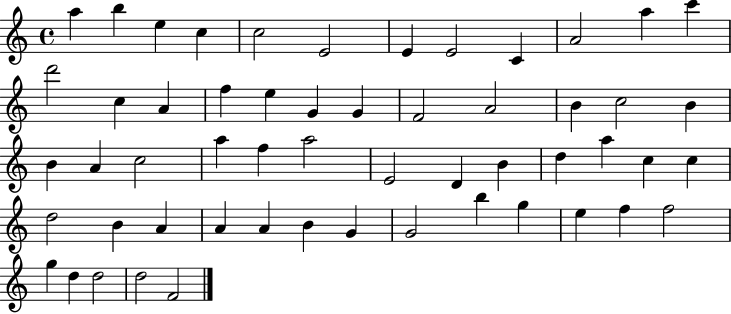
{
  \clef treble
  \time 4/4
  \defaultTimeSignature
  \key c \major
  a''4 b''4 e''4 c''4 | c''2 e'2 | e'4 e'2 c'4 | a'2 a''4 c'''4 | \break d'''2 c''4 a'4 | f''4 e''4 g'4 g'4 | f'2 a'2 | b'4 c''2 b'4 | \break b'4 a'4 c''2 | a''4 f''4 a''2 | e'2 d'4 b'4 | d''4 a''4 c''4 c''4 | \break d''2 b'4 a'4 | a'4 a'4 b'4 g'4 | g'2 b''4 g''4 | e''4 f''4 f''2 | \break g''4 d''4 d''2 | d''2 f'2 | \bar "|."
}